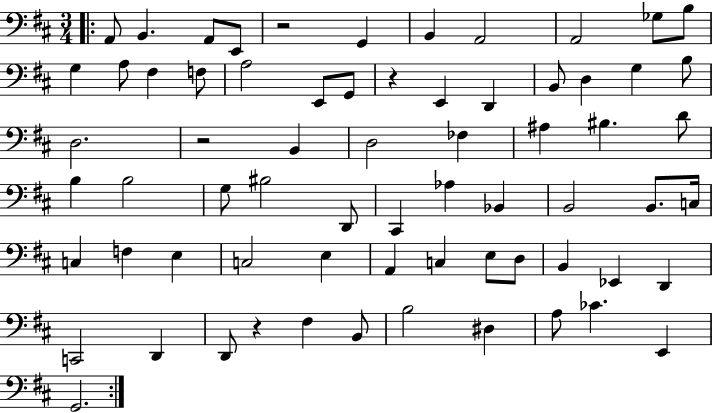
{
  \clef bass
  \numericTimeSignature
  \time 3/4
  \key d \major
  \repeat volta 2 { \bar ".|:" a,8 b,4. a,8 e,8 | r2 g,4 | b,4 a,2 | a,2 ges8 b8 | \break g4 a8 fis4 f8 | a2 e,8 g,8 | r4 e,4 d,4 | b,8 d4 g4 b8 | \break d2. | r2 b,4 | d2 fes4 | ais4 bis4. d'8 | \break b4 b2 | g8 bis2 d,8 | cis,4 aes4 bes,4 | b,2 b,8. c16 | \break c4 f4 e4 | c2 e4 | a,4 c4 e8 d8 | b,4 ees,4 d,4 | \break c,2 d,4 | d,8 r4 fis4 b,8 | b2 dis4 | a8 ces'4. e,4 | \break g,2. | }
}